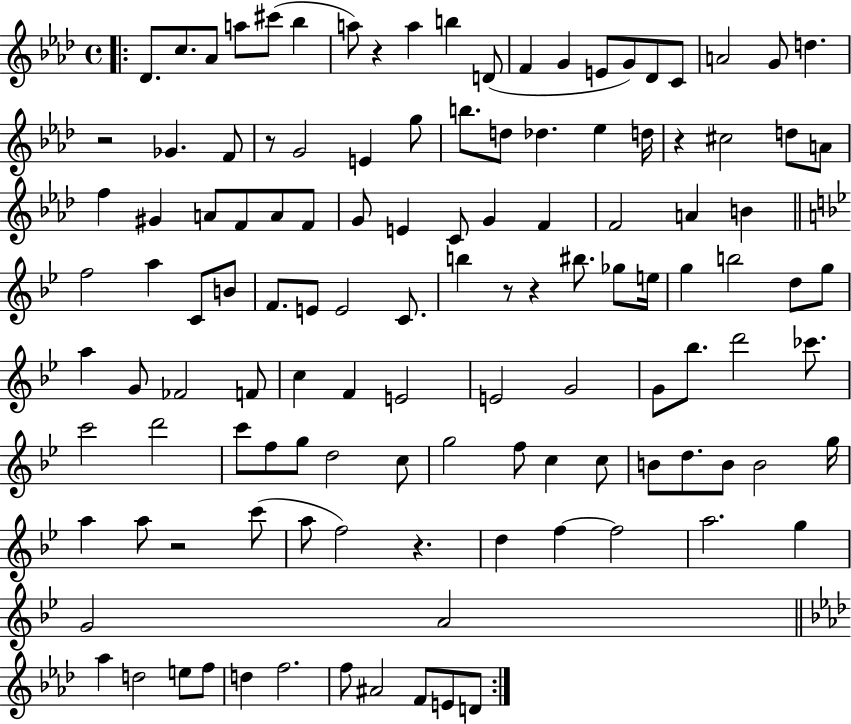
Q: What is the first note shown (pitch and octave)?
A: Db4